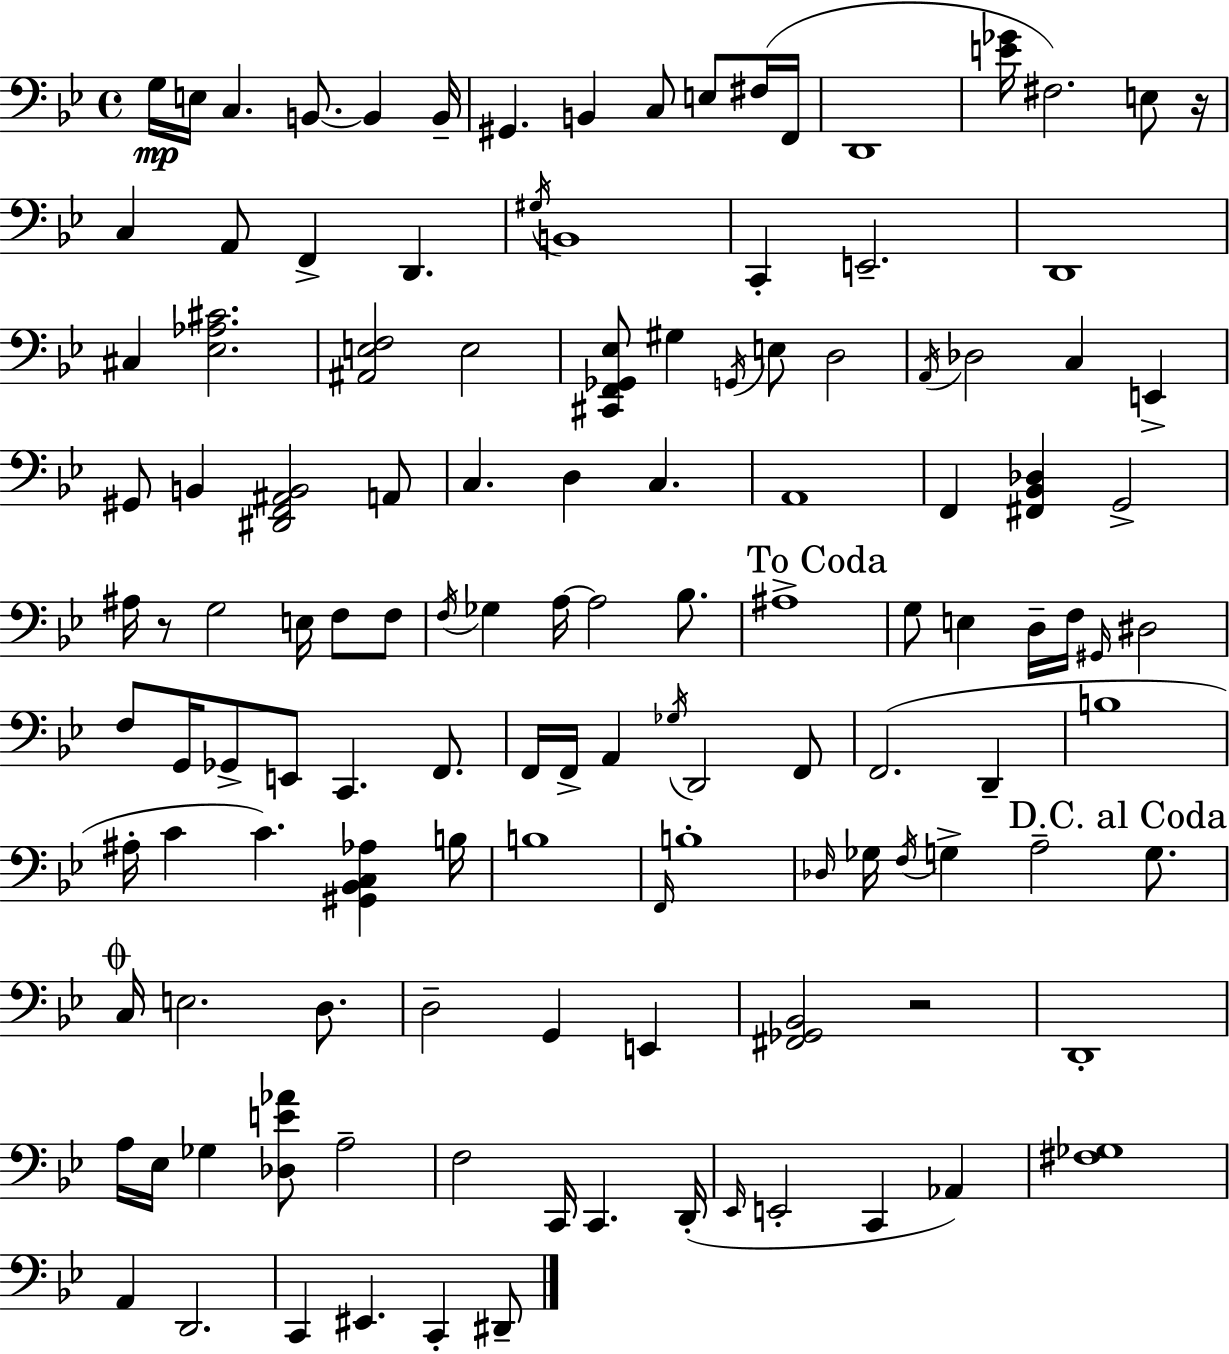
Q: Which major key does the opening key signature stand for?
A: Bb major